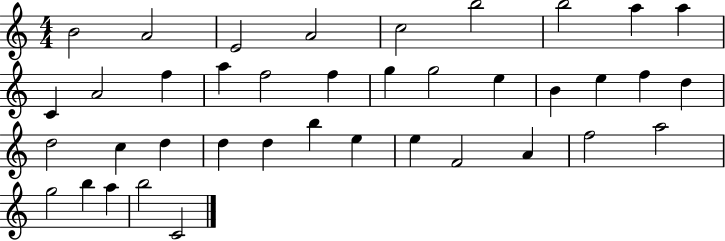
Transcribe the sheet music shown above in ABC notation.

X:1
T:
M:4/4
L:1/8
K:C
B4 A4 | E4 A4 | c4 b4 | b4 a2 a2 |
C2 A4 f2 | a2 f4 f2 | g2 g4 e2 | B2 e2 f2 d2 |
d4 c2 d2 | d2 d2 b2 e2 | e2 F4 A2 | f4 a4 |
g4 b2 a2 | b4 C4 |]